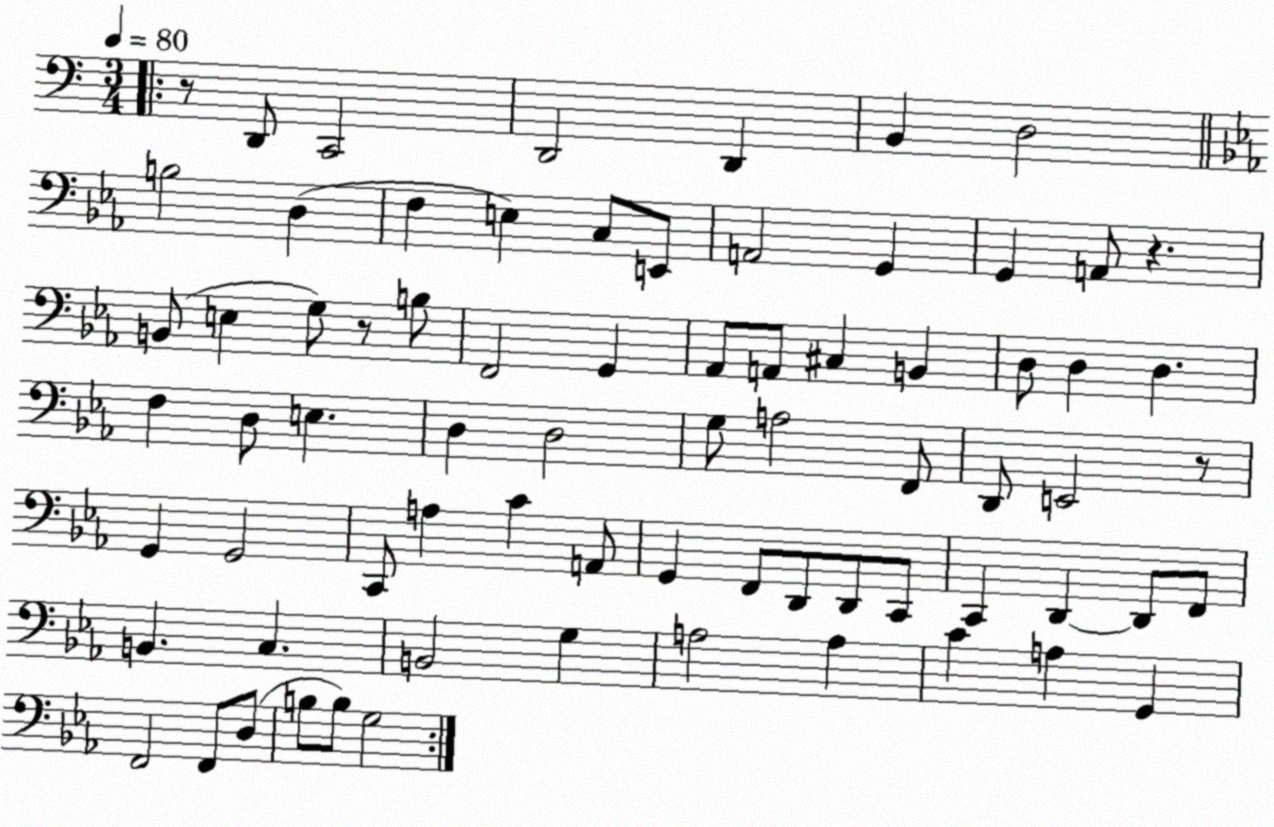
X:1
T:
M:3/4
L:1/8
Q:1/4=80
K:C clef=bass
|: z D,, C,,4 | D,,4 D,,2 | B,,2 D,4 ||
K:Eb clef=bass
=B,4 (D,2 | F,2 =E,2) C, =E,, | =A,,4 G,,2 | G,,2 =A,, z3 |
(=B,, =E,2 G,) z =B, | F,,4 G,,2 | A,, =A,, ^C,2 =B,,2 | D, D,2 D,3 |
F,2 D, =E,3 | D,2 D,4 | G, =A,4 F,, | D,, =E,,4 z |
G,,2 G,,4 | C,, =A,2 C2 =A,, | G,,2 F,, D,, D,, C,, | C,,2 D,,2- D,, F,, |
=B,,3 C,3 | =B,,4 G,2 | =A,4 =A,2 | C2 =A,2 G,,2 |
F,,4 F,, (D, | =B, =B,) G,4 :|